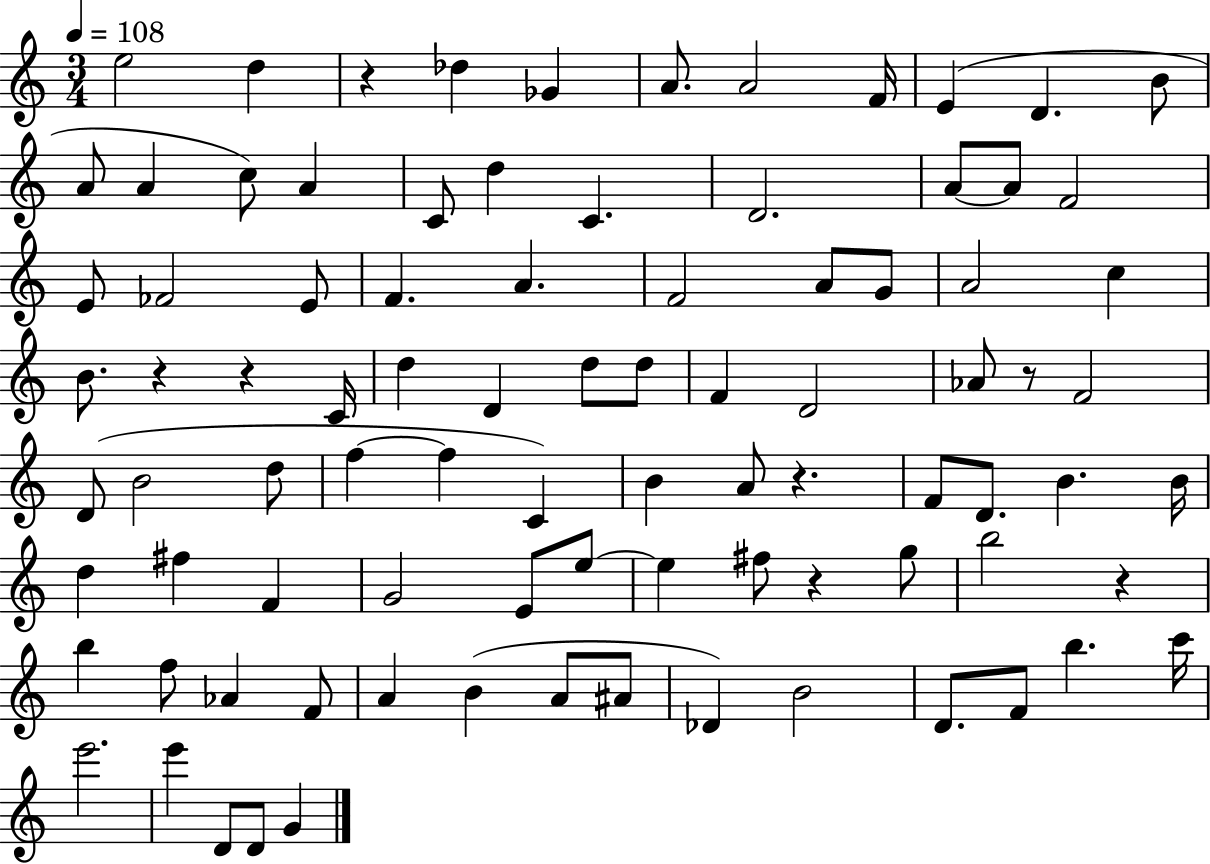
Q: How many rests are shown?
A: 7